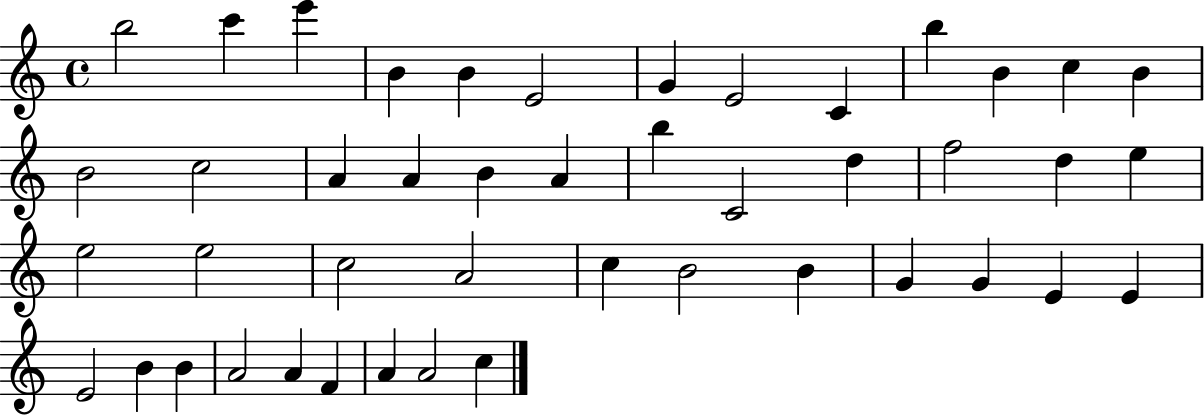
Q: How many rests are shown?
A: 0